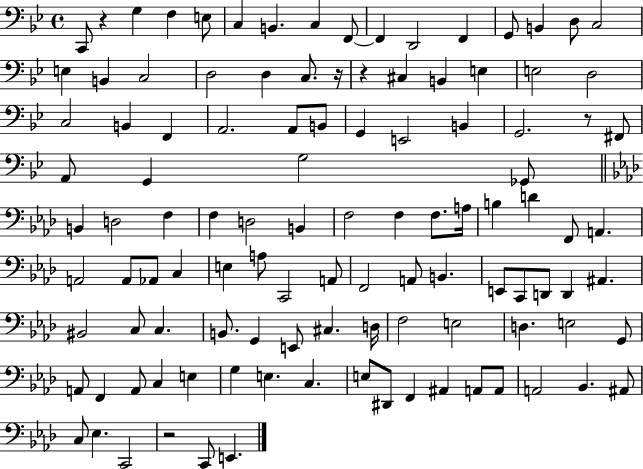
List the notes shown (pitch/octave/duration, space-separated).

C2/e R/q G3/q F3/q E3/e C3/q B2/q. C3/q F2/e F2/q D2/h F2/q G2/e B2/q D3/e C3/h E3/q B2/q C3/h D3/h D3/q C3/e. R/s R/q C#3/q B2/q E3/q E3/h D3/h C3/h B2/q F2/q A2/h. A2/e B2/e G2/q E2/h B2/q G2/h. R/e F#2/e A2/e G2/q G3/h Gb2/e B2/q D3/h F3/q F3/q D3/h B2/q F3/h F3/q F3/e. A3/s B3/q D4/q F2/e A2/q. A2/h A2/e Ab2/e C3/q E3/q A3/e C2/h A2/e F2/h A2/e B2/q. E2/e C2/e D2/e D2/q A#2/q. B#2/h C3/e C3/q. B2/e. G2/q E2/e C#3/q. D3/s F3/h E3/h D3/q. E3/h G2/e A2/e F2/q A2/e C3/q E3/q G3/q E3/q. C3/q. E3/e D#2/e F2/q A#2/q A2/e A2/e A2/h Bb2/q. A#2/e C3/e Eb3/q. C2/h R/h C2/e E2/q.